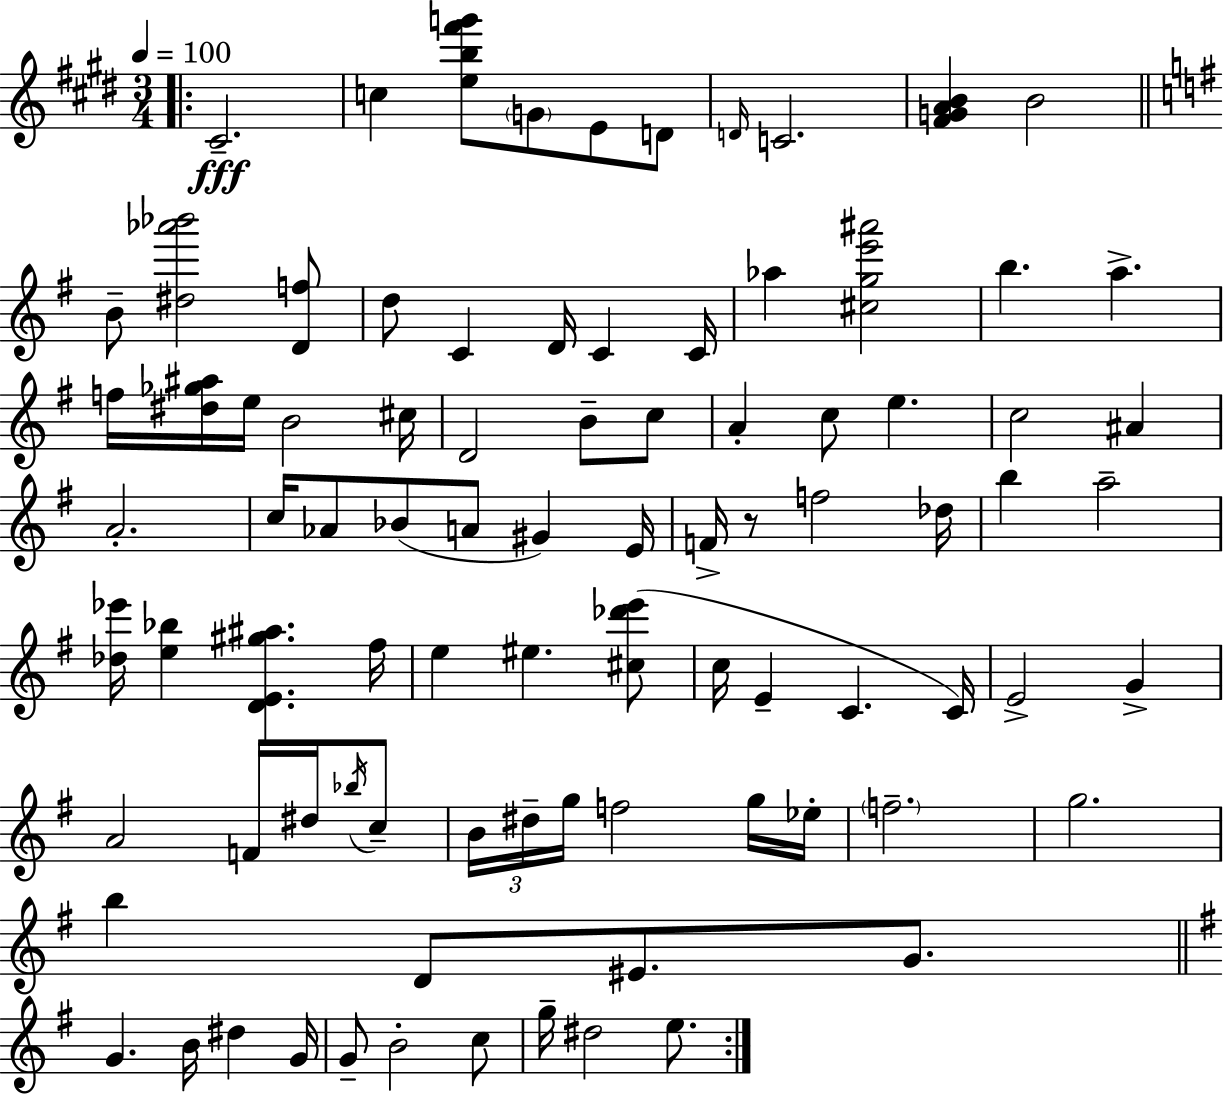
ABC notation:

X:1
T:
M:3/4
L:1/8
Q:1/4=100
K:E
|: !fff!!tenuto!C6 | =c2 [ebf'=g'] =G E =D | {=D/2} =C6 | [F=GAB]2 B4 ||
K:Em
!tenuto!B [^d_a'_b']4 [=D=f] | d C2 D/2 C2 C/2 | _a2 [^cge'^a']4 | b3 !accent!a3 |
=f/2 [^d_g^a]/2 e/2 B4 ^c/2 | D4 !tenuto!B c | .A2 c e3 | c4 ^A2 |
.A6 | c/2 _A (_B =A ^G2) E/2 | !accent!=F/2 z =f4 _d/2 | b2 !tenuto!a4 |
[_d_e']/2 [=e_b]2 [=D=E^g^a]3 f/2 | e2 ^e3 ([^c_d'=e'] | c/2 !tenuto!E2 C3 C/2) | !accent!E4 !accent!G2 |
A4 =F/2 ^d/2 {/_b/2} !tenuto!c | (3B/2 !tenuto!^d/2 g/2 =f4 g/2 ._e/2 | !tenuto!=f6 | g6 |
b2 D ^E3/2 G3/2 ||
K:G
G3 B/2 ^d2 G/2 | !tenuto!G .B4 c | !tenuto!g/2 ^d4 e3/2 :|